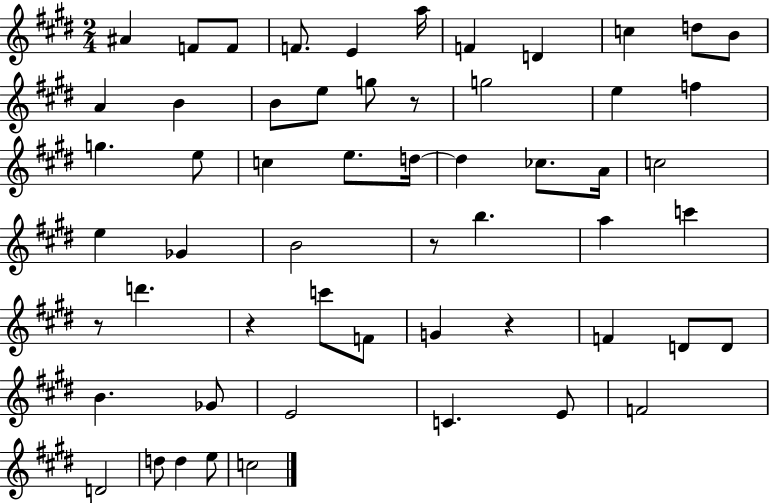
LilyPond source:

{
  \clef treble
  \numericTimeSignature
  \time 2/4
  \key e \major
  ais'4 f'8 f'8 | f'8. e'4 a''16 | f'4 d'4 | c''4 d''8 b'8 | \break a'4 b'4 | b'8 e''8 g''8 r8 | g''2 | e''4 f''4 | \break g''4. e''8 | c''4 e''8. d''16~ | d''4 ces''8. a'16 | c''2 | \break e''4 ges'4 | b'2 | r8 b''4. | a''4 c'''4 | \break r8 d'''4. | r4 c'''8 f'8 | g'4 r4 | f'4 d'8 d'8 | \break b'4. ges'8 | e'2 | c'4. e'8 | f'2 | \break d'2 | d''8 d''4 e''8 | c''2 | \bar "|."
}